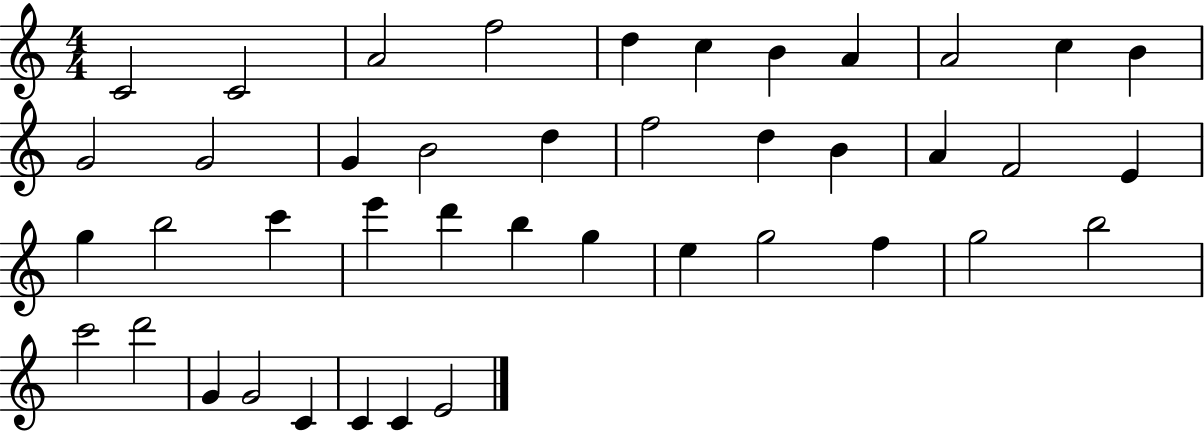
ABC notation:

X:1
T:
M:4/4
L:1/8
K:C
C4 C4 | A4 f4 | d2 c2 B2 A2 | A4 c2 B2 |
G4 G4 | G2 B4 d2 | f4 d2 B2 | A2 F4 E2 |
g2 b4 c'2 | e'2 d'2 b2 g2 | e2 g4 f2 | g4 b4 |
c'4 d'4 | G2 G4 C2 | C2 C2 E4 |]